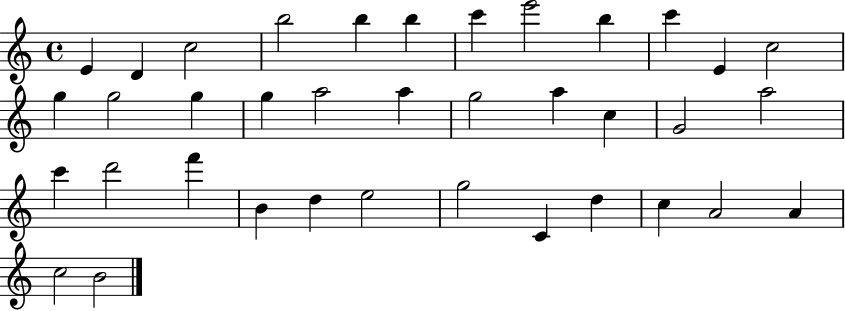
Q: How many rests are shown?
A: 0